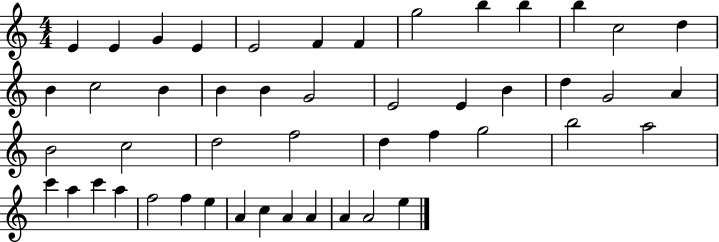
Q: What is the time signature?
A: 4/4